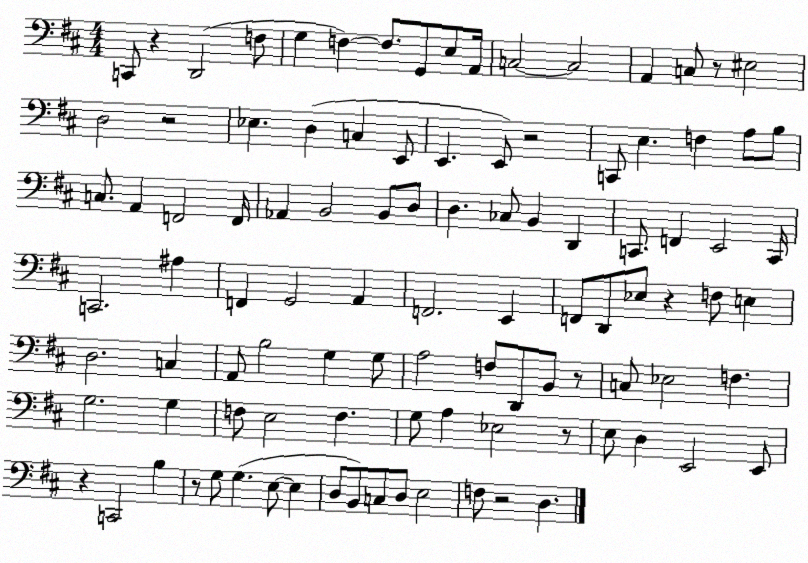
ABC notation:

X:1
T:
M:4/4
L:1/8
K:D clef=bass
=C,, z2 (D,,4 =F, | G,2 =F,2-) =F,3/2 G,, E, A,,/2 | =C,4- =C,4 | A,,2 =C, z ^E,4 |
D,4 z4 | _E,3 (D,2 =C,2 =E,, | E,,3 E,,) z4 | =C,, E,3 =F,2 A, B, |
=C,3/2 A,,2 =F,,4 =F,,/2 | _A,,2 B,,4 B,, D, | D,3 _C, B,,2 D,,2 | =C,,3/2 =F,,2 E,,4 =C,,/2 |
=C,,6 ^A,2 | =F,,2 G,,4 A,,2 | =F,,6 E,,2 | =F,, D,, _E, z2 =F, =E,2 |
D,6 =C,2 | A,, B,4 G,2 G, | A,4 =F, D,, B,, z | =C, _E,4 =F,3 |
G,6 G,2 | =F, E,4 =F,3 | G, A,2 _E,4 z | E, D,2 E,,4 E,, |
z2 =C,,4 B,2 | z G, (G,3 E,- E,2 | D, B,,) =C, D, E,4 | =F, z4 D,3 |]